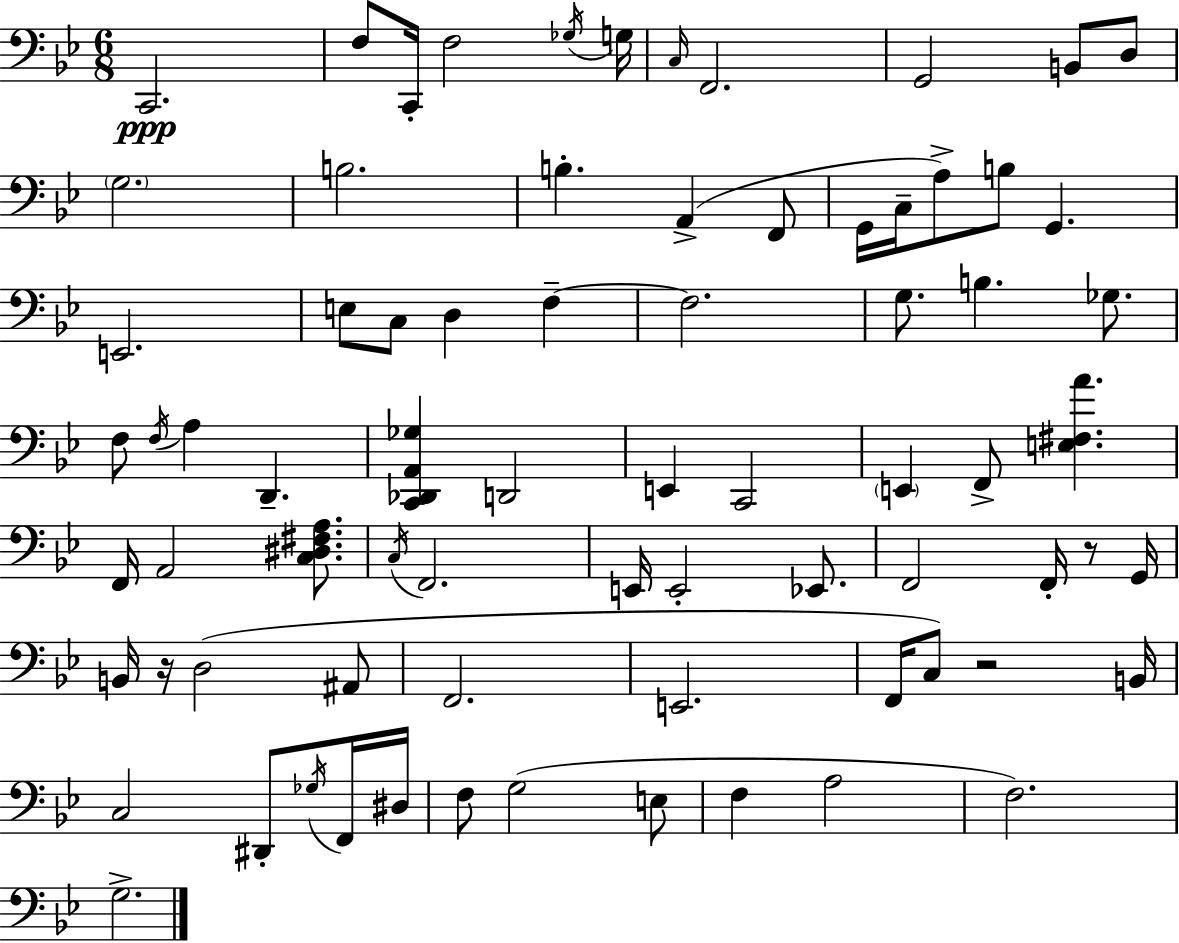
{
  \clef bass
  \numericTimeSignature
  \time 6/8
  \key g \minor
  c,2.\ppp | f8 c,16-. f2 \acciaccatura { ges16 } g16 | \grace { c16 } f,2. | g,2 b,8 d8 | \break \parenthesize g2. | b2. | b4.-. a,4->( f,8 | g,16 c16-- a8->) b8 g,4. | \break e,2. | e8 c8 d4 f4--~ | f2. | g8. b4. ges8. | \break f8 \acciaccatura { f16 } a4 d,4.-- | <c, des, a, ges>4 d,2 | e,4 c,2 | \parenthesize e,4 f,8-> <e fis a'>4. | \break f,16 a,2 <c dis fis a>8. | \acciaccatura { c16 } f,2. | e,16 e,2-. ees,8. | f,2 f,16-. r8 g,16 | \break b,16 r16 d2( ais,8 | f,2. | e,2. | f,16 c8) r2 b,16 | \break c2 dis,8-. \acciaccatura { ges16 } f,16 dis16 | f8 g2( e8 | f4 a2 | f2.) | \break g2.-> | \bar "|."
}